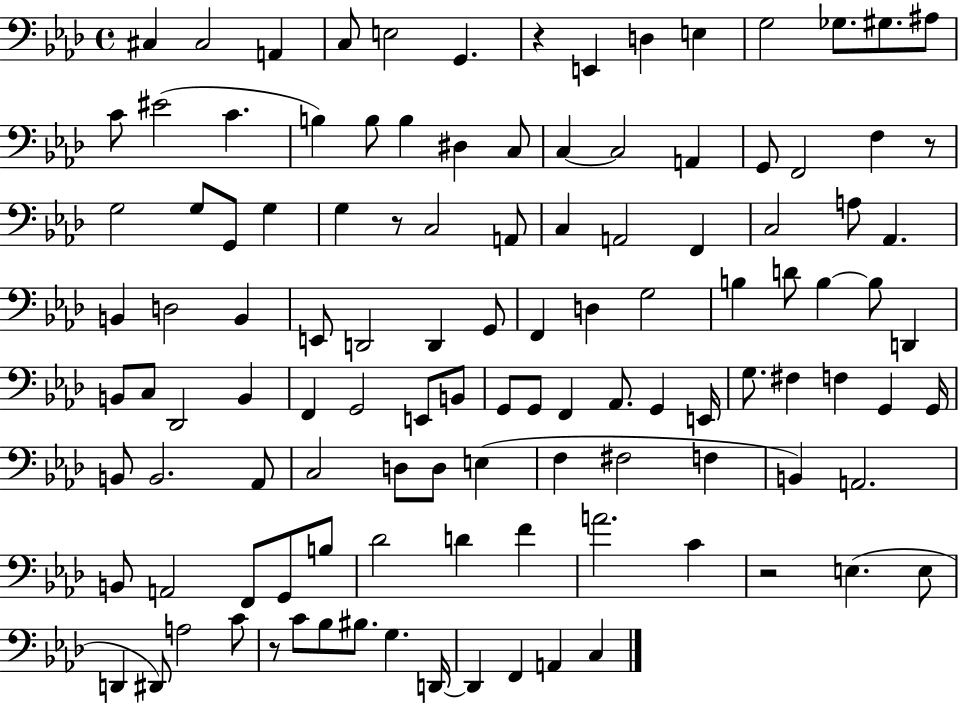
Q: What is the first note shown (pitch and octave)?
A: C#3